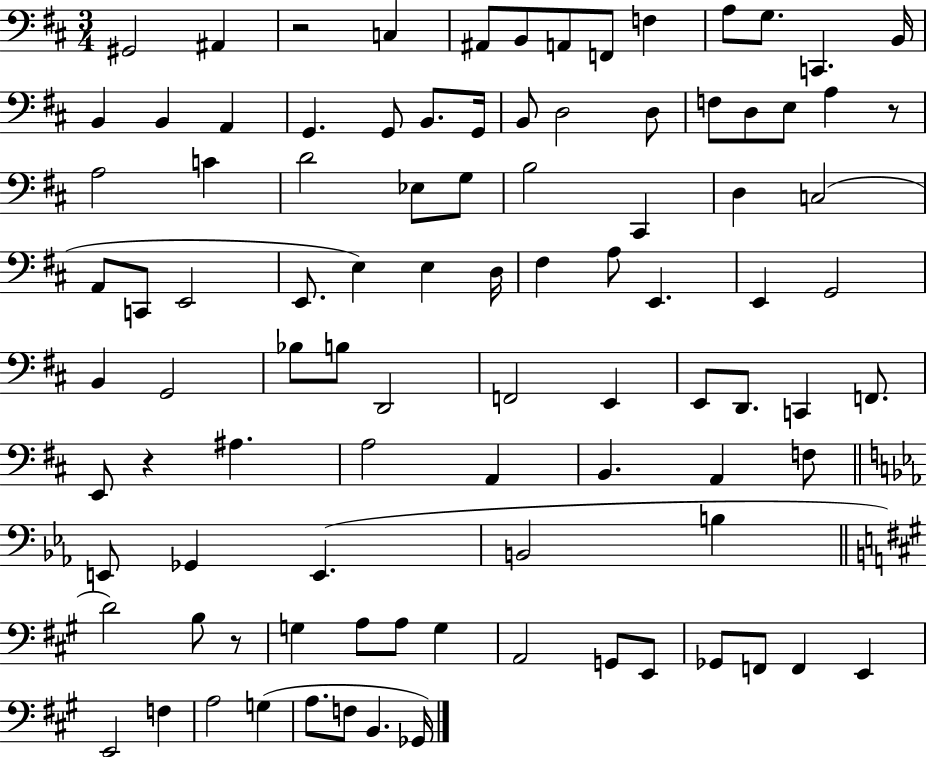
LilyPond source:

{
  \clef bass
  \numericTimeSignature
  \time 3/4
  \key d \major
  gis,2 ais,4 | r2 c4 | ais,8 b,8 a,8 f,8 f4 | a8 g8. c,4. b,16 | \break b,4 b,4 a,4 | g,4. g,8 b,8. g,16 | b,8 d2 d8 | f8 d8 e8 a4 r8 | \break a2 c'4 | d'2 ees8 g8 | b2 cis,4 | d4 c2( | \break a,8 c,8 e,2 | e,8. e4) e4 d16 | fis4 a8 e,4. | e,4 g,2 | \break b,4 g,2 | bes8 b8 d,2 | f,2 e,4 | e,8 d,8. c,4 f,8. | \break e,8 r4 ais4. | a2 a,4 | b,4. a,4 f8 | \bar "||" \break \key ees \major e,8 ges,4 e,4.( | b,2 b4 | \bar "||" \break \key a \major d'2) b8 r8 | g4 a8 a8 g4 | a,2 g,8 e,8 | ges,8 f,8 f,4 e,4 | \break e,2 f4 | a2 g4( | a8. f8 b,4. ges,16) | \bar "|."
}